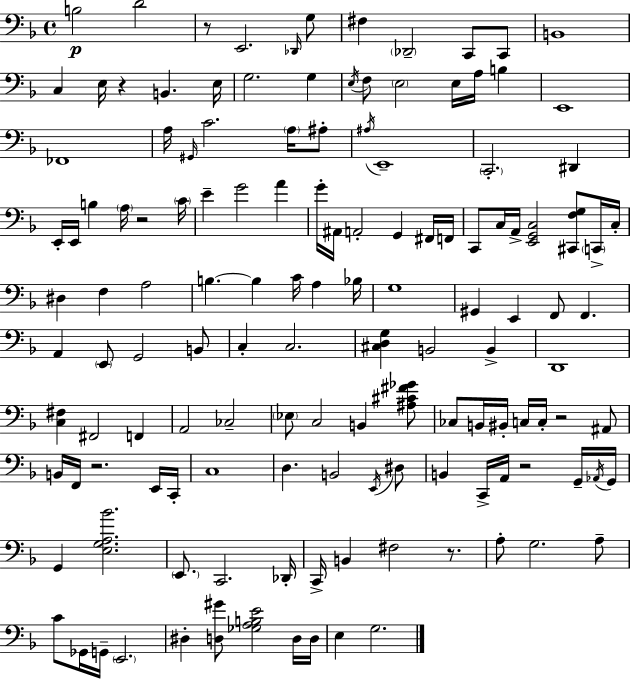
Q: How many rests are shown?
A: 7